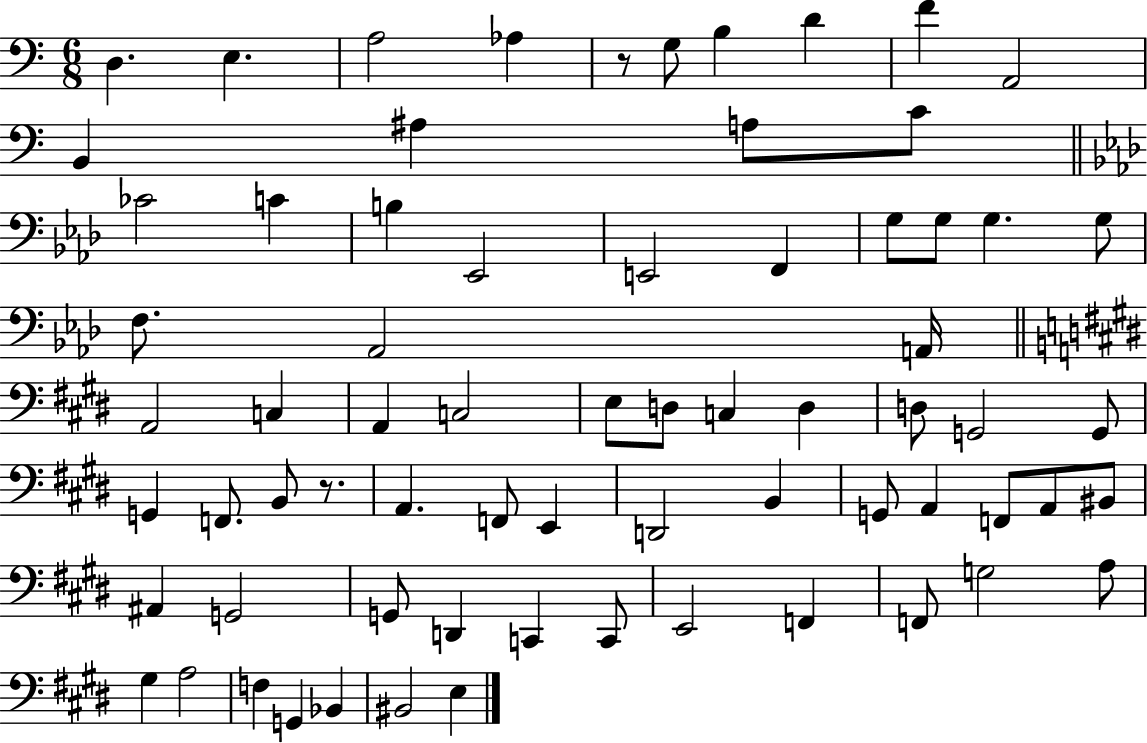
X:1
T:
M:6/8
L:1/8
K:C clef=bass
D,3 E,3 | A,4 _A,2 | z G, B,2 D2 | F2 A,,4 |
B,,2 ^A,2 =A, C ||
K:Ab clef=bass
_C4 =C2 | =B,2 E,,4 | =E,,4 F,,2 | G, G, G,3 G, |
F,3/2 A,,4 =A,,/2 ||
K:E clef=bass
A,,4 =C,2 | A,,2 =C,4 | E, =D, =C,2 =D,2 | =D, =G,,4 =G,, |
=G,,2 =F,,3/2 B,, z3/2 | A,,3 =F,, E,,2 | =D,,4 B,,2 | =G,, A,,2 =F,, A,, ^B,, |
^A,,2 =G,,4 | =G,, =D,,2 =C,,2 =C,, | E,,4 =F,,2 | =F,, =G,4 A, |
G,2 A,4 | =F,2 =G,,2 _B,,2 | ^B,,4 E,2 |]